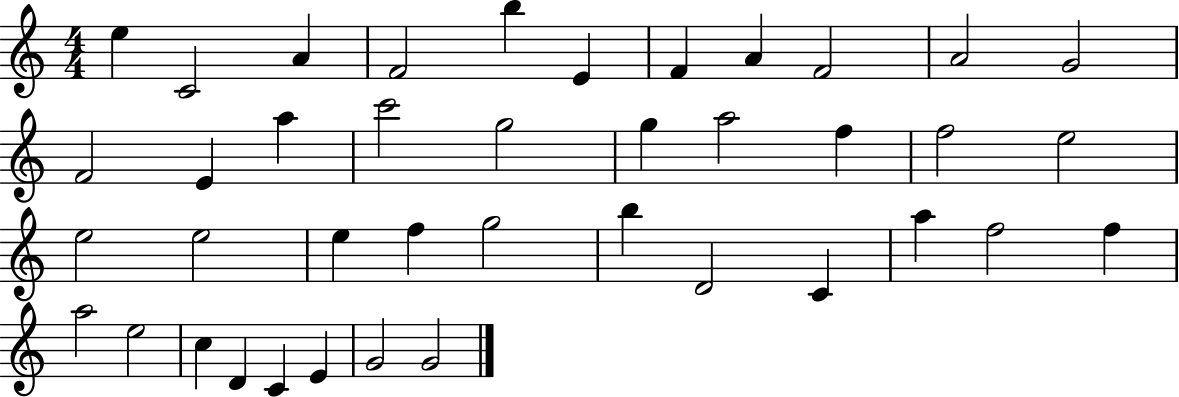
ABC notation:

X:1
T:
M:4/4
L:1/8
K:C
e2 C4 A2 | F4 b2 E2 | F2 A2 F4 | A4 G4 |
F4 E2 a2 | c'4 g4 | g2 a4 f2 | f4 e4 |
e4 e4 | e2 f2 g4 | b2 D4 C2 | a2 f4 f2 |
a4 e4 | c2 D2 C2 E2 | G4 G4 |]